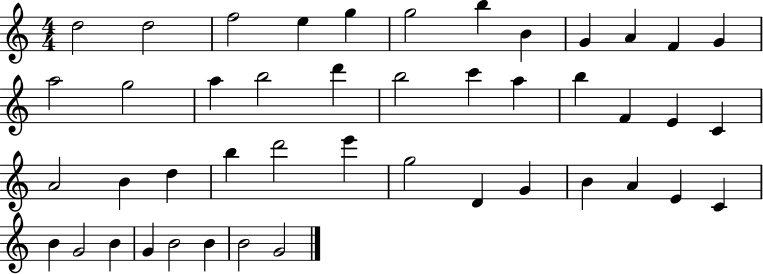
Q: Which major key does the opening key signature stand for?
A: C major